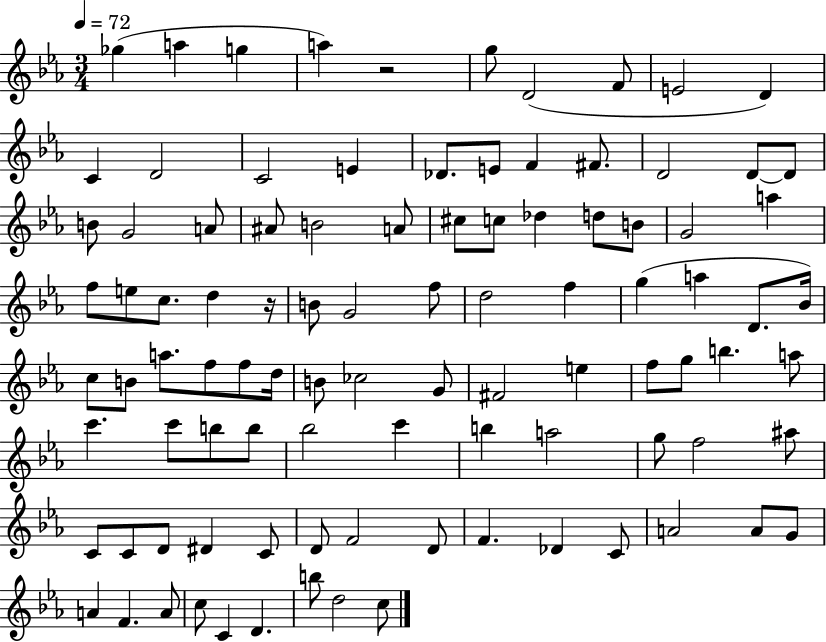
{
  \clef treble
  \numericTimeSignature
  \time 3/4
  \key ees \major
  \tempo 4 = 72
  ges''4( a''4 g''4 | a''4) r2 | g''8 d'2( f'8 | e'2 d'4) | \break c'4 d'2 | c'2 e'4 | des'8. e'8 f'4 fis'8. | d'2 d'8~ d'8 | \break b'8 g'2 a'8 | ais'8 b'2 a'8 | cis''8 c''8 des''4 d''8 b'8 | g'2 a''4 | \break f''8 e''8 c''8. d''4 r16 | b'8 g'2 f''8 | d''2 f''4 | g''4( a''4 d'8. bes'16) | \break c''8 b'8 a''8. f''8 f''8 d''16 | b'8 ces''2 g'8 | fis'2 e''4 | f''8 g''8 b''4. a''8 | \break c'''4. c'''8 b''8 b''8 | bes''2 c'''4 | b''4 a''2 | g''8 f''2 ais''8 | \break c'8 c'8 d'8 dis'4 c'8 | d'8 f'2 d'8 | f'4. des'4 c'8 | a'2 a'8 g'8 | \break a'4 f'4. a'8 | c''8 c'4 d'4. | b''8 d''2 c''8 | \bar "|."
}